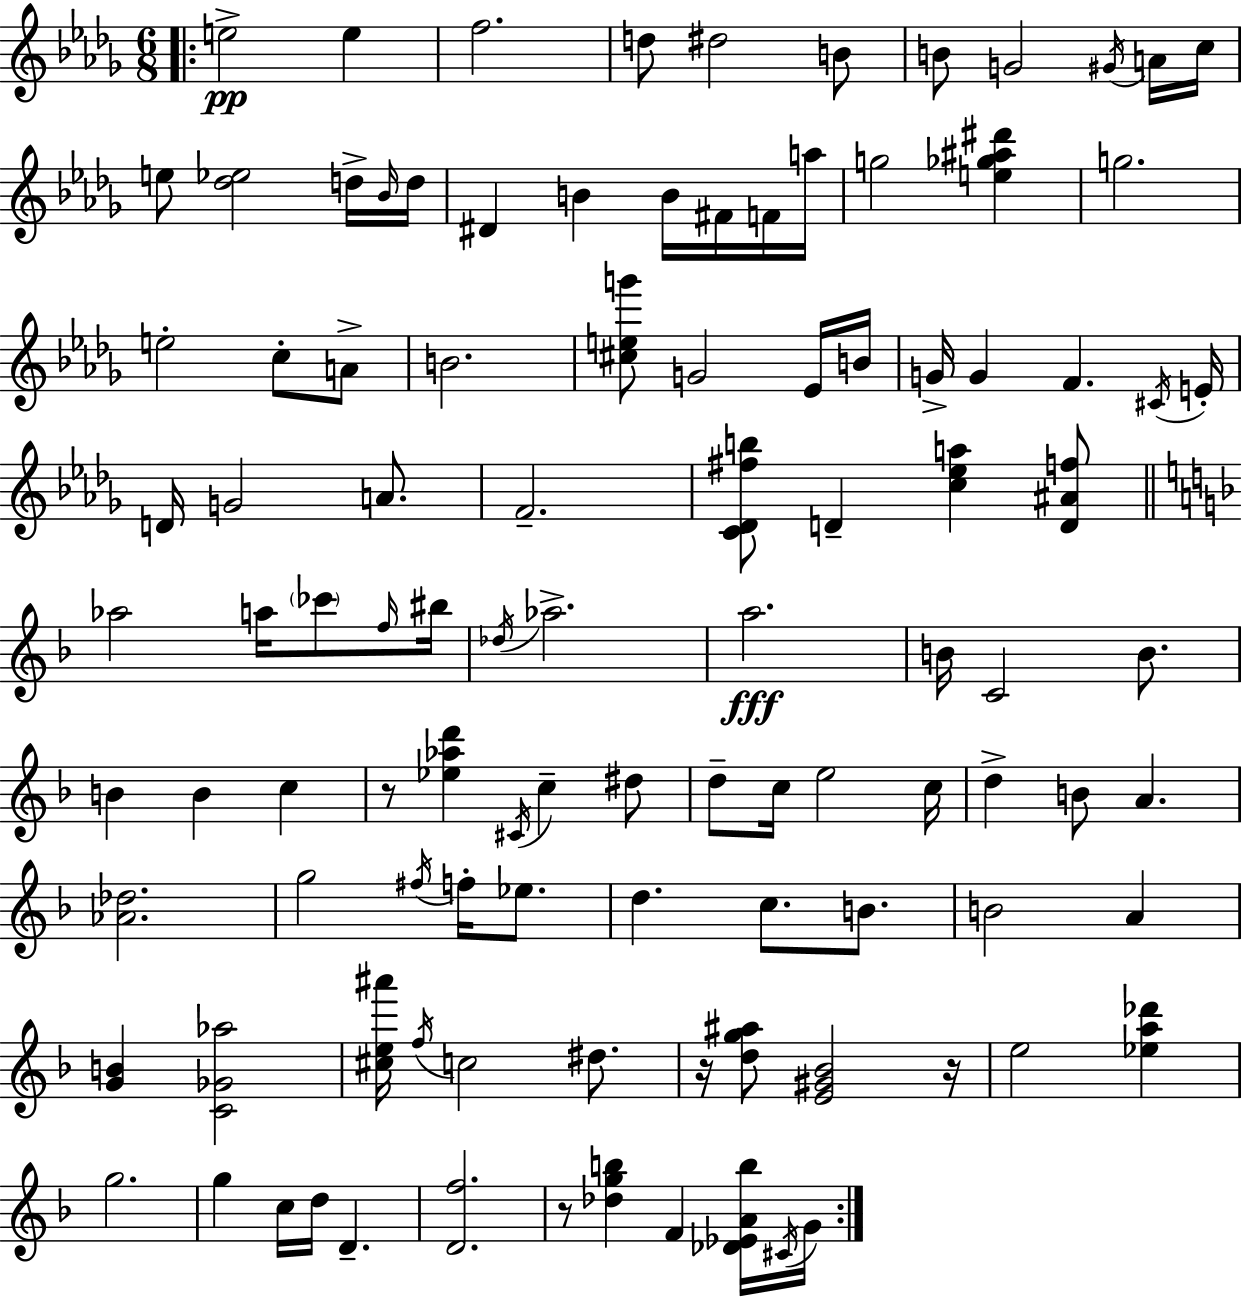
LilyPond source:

{
  \clef treble
  \numericTimeSignature
  \time 6/8
  \key bes \minor
  \repeat volta 2 { \bar ".|:" e''2->\pp e''4 | f''2. | d''8 dis''2 b'8 | b'8 g'2 \acciaccatura { gis'16 } a'16 c''16 | \break e''8 <des'' ees''>2 d''16-> \grace { bes'16 } d''16 | dis'4 b'4 b'16 fis'16 f'16 a''16 | g''2 <e'' ges'' ais'' dis'''>4 | g''2. | \break e''2-. c''8-. a'8-> | b'2. | <cis'' e'' g'''>8 g'2 ees'16 b'16 | g'16-> g'4 f'4. \acciaccatura { cis'16 } e'16-. | \break d'16 g'2 a'8. | f'2.-- | <c' des' fis'' b''>8 d'4-- <c'' ees'' a''>4 <d' ais' f''>8 | \bar "||" \break \key d \minor aes''2 a''16 \parenthesize ces'''8 \grace { f''16 } bis''16 | \acciaccatura { des''16 } aes''2.-> | a''2.\fff | b'16 c'2 b'8. | \break b'4 b'4 c''4 | r8 <ees'' aes'' d'''>4 \acciaccatura { cis'16 } c''4-- dis''8 | d''8-- c''16 e''2 c''16 | d''4-> b'8 a'4. | \break <aes' des''>2. | g''2 \acciaccatura { fis''16 } f''16-. ees''8. | d''4. c''8. b'8. | b'2 a'4 | \break <g' b'>4 <c' ges' aes''>2 | <cis'' e'' ais'''>16 \acciaccatura { f''16 } c''2 dis''8. | r16 <d'' g'' ais''>8 <e' gis' bes'>2 r16 | e''2 <ees'' a'' des'''>4 | \break g''2. | g''4 c''16 d''16 d'4.-- | <d' f''>2. | r8 <des'' g'' b''>4 f'4 <des' ees' a' b''>16 \acciaccatura { cis'16 } g'16 | \break }
}